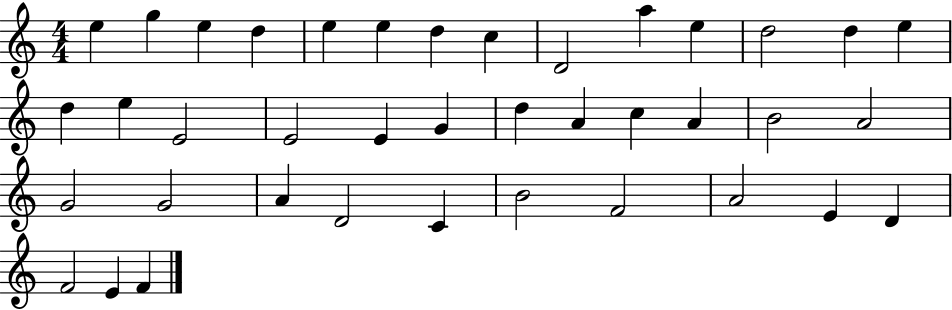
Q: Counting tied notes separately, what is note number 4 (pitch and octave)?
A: D5